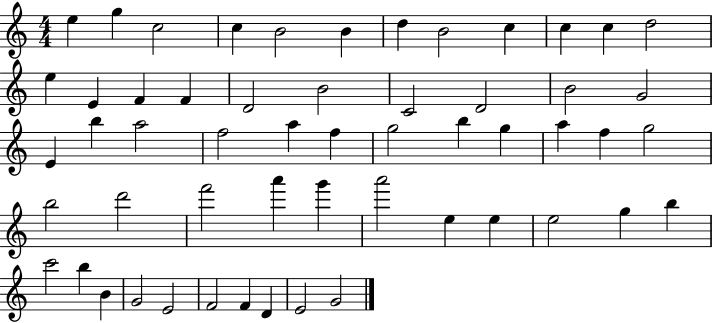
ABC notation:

X:1
T:
M:4/4
L:1/8
K:C
e2 g2 c4 | c2 B4 B2 | d2 B4 c2 | c2 c2 d4 |
e2 E2 F2 F2 | D4 B4 | C4 D4 | B4 G4 |
E2 b2 a4 | f4 a2 f2 | g4 b2 g2 | a2 f2 g4 |
b4 d'4 | f'4 a'2 g'2 | a'4 e2 e2 | e4 g2 b2 |
c'4 b2 B2 | G4 E4 | F4 F2 D2 | E4 G4 |]